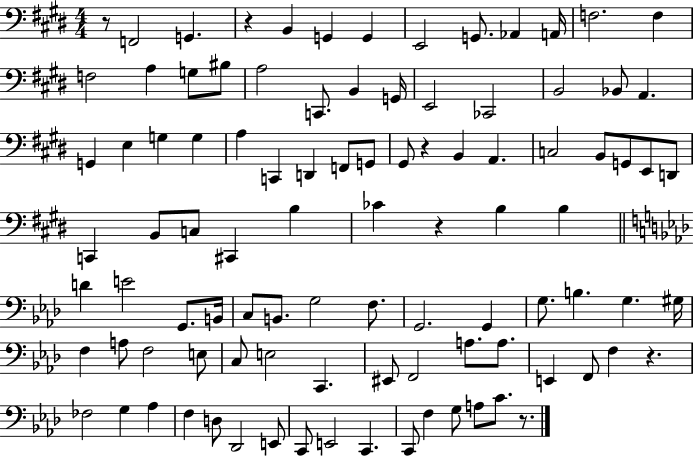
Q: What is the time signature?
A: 4/4